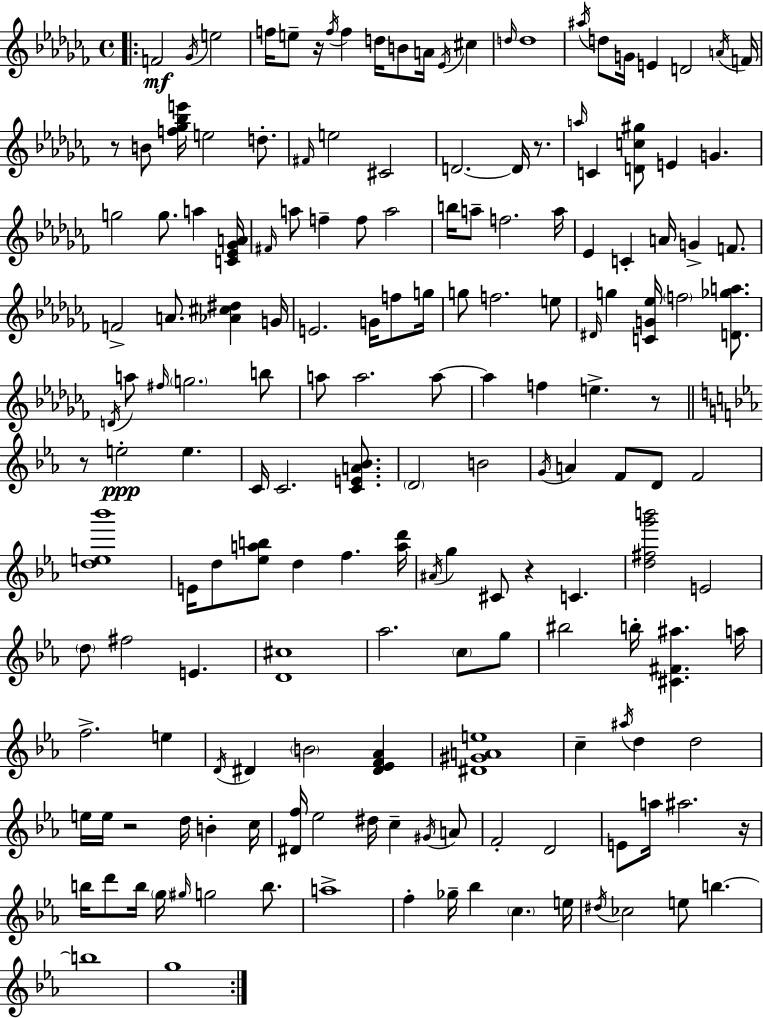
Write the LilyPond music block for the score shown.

{
  \clef treble
  \time 4/4
  \defaultTimeSignature
  \key aes \minor
  \repeat volta 2 { \bar ".|:" f'2\mf \acciaccatura { ges'16 } e''2 | f''16 e''8-- r16 \acciaccatura { f''16 } f''4 d''16 b'8 a'16 \acciaccatura { ees'16 } cis''4 | \grace { d''16 } d''1 | \acciaccatura { ais''16 } d''8 g'16 e'4 d'2 \acciaccatura { a'16 } f'16 | \break r8 b'8 <f'' ges'' bes'' e'''>16 e''2 d''8.-. | \grace { fis'16 } e''2 cis'2 | d'2.~ d'16 r8. | \grace { a''16 } c'4 <d' c'' gis''>8 e'4 g'4. | \break g''2 g''8. a''4 <c' ees' ges' a'>16 | \grace { fis'16 } a''8 f''4-- f''8 a''2 | b''16 a''8-- f''2. a''16 | ees'4 c'4-. a'16 g'4-> f'8. | \break f'2-> a'8. <aes' cis'' dis''>4 g'16 | e'2. g'16 f''8 g''16 | g''8 f''2. e''8 | \grace { dis'16 } g''4 <c' g' ees''>16 \parenthesize f''2 <d' ges'' a''>8. | \break \acciaccatura { d'16 } a''8 \grace { fis''16 } \parenthesize g''2. b''8 | a''8 a''2. a''8~ | a''4 f''4 e''4.-> r8 | \bar "||" \break \key c \minor r8 e''2-.\ppp e''4. | c'16 c'2. <c' e' a' bes'>8. | \parenthesize d'2 b'2 | \acciaccatura { g'16 } a'4 f'8 d'8 f'2 | \break <d'' e'' bes'''>1 | e'16 d''8 <ees'' a'' b''>8 d''4 f''4. <a'' d'''>16 | \acciaccatura { ais'16 } g''4 cis'8 r4 c'4. | <d'' fis'' g''' b'''>2 e'2 | \break \parenthesize d''8 fis''2 e'4. | <d' cis''>1 | aes''2. \parenthesize c''8 g''8 | bis''2 b''16-. <cis' fis' ais''>4. a''16 | \break f''2.-> e''4 | \acciaccatura { d'16 } dis'4 \parenthesize b'2 <dis' ees' f' aes'>4 | <dis' gis' a' e''>1 | c''4-- \acciaccatura { ais''16 } d''4 d''2 | \break e''16 e''16 r2 d''16 b'4-. c''16 | <dis' f''>16 ees''2 dis''16 c''4-- \acciaccatura { gis'16 } a'8 | f'2-. d'2 | e'8 a''16 ais''2. r16 | \break b''16 d'''8 b''16 \parenthesize g''16 \grace { gis''16 } g''2 b''8. | a''1-> | f''4-. ges''16-- bes''4 \parenthesize c''4. e''16 | \acciaccatura { dis''16 } ces''2 e''8 b''4.~ | \break b''1 | g''1 | }
}